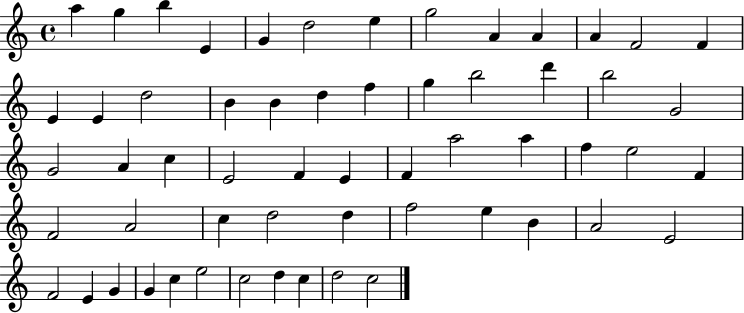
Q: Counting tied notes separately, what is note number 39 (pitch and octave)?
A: A4